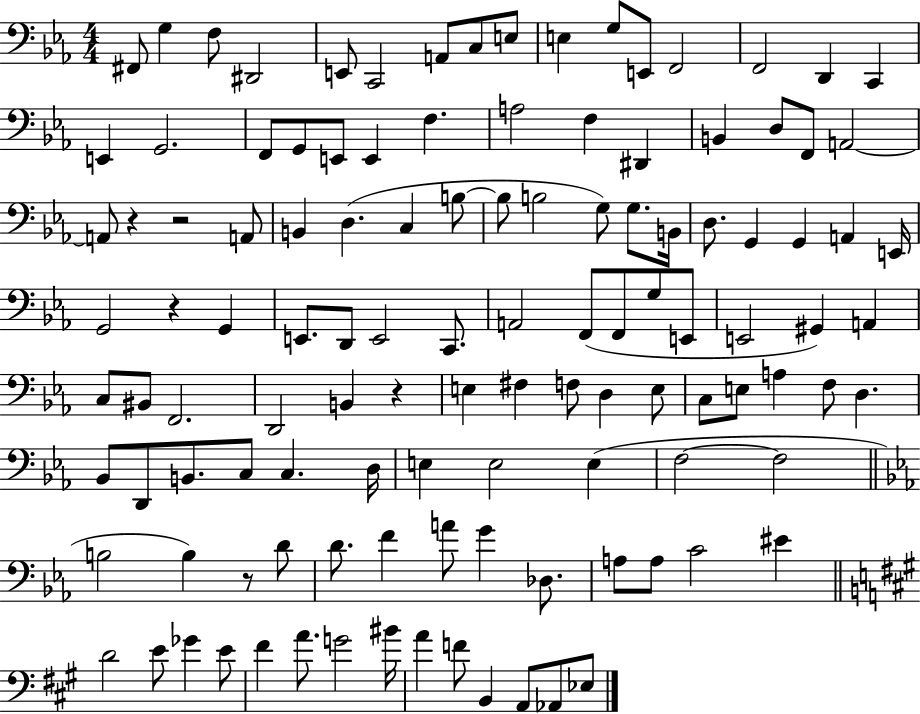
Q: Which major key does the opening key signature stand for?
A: Eb major